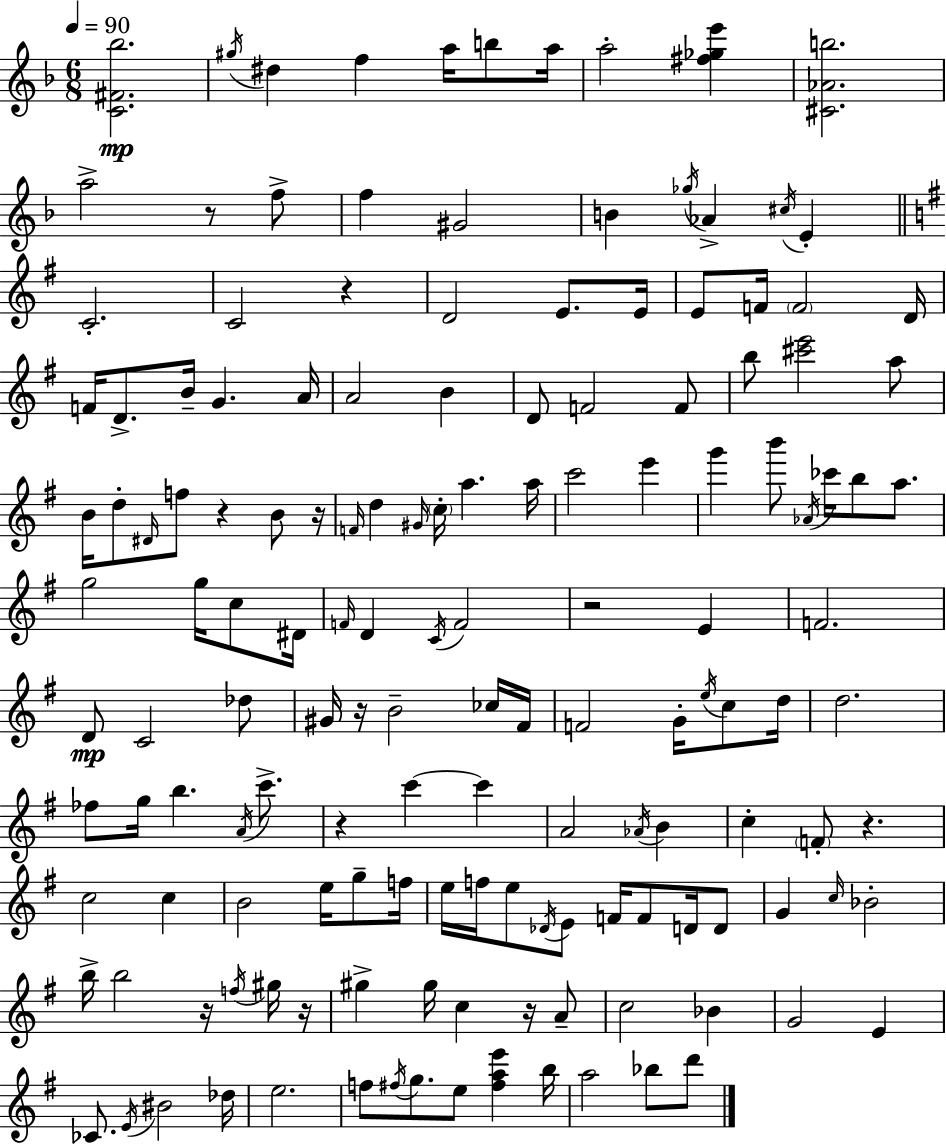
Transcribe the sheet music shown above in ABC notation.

X:1
T:
M:6/8
L:1/8
Q:1/4=90
K:Dm
!mp![C^Fb]6 | {/^g/2} ^d2 f2 a/2 =b a/2 | .a4 [^f_ge']2 | [^C_A=b]6 |
!accent!a4 z !accent!f | f2 ^G4 | =B2 {/_g/2} !accent!_A2 {/^c/2} .E2 ||
K:Em
.C6 | C4 z2 | D4 E3/2 E/2 | E =F/2 =F4 D/2 |
=F/2 !accent!D3/2 !tenuto!B/2 G3 A/2 | A4 B2 | D =F4 =F | b [^c'e']4 a |
B/2 .d {^D/2} =f z2 B z/2 | {=F/2} d2 {^G/2} .c/2 a3 a/2 | c'4 e'2 | g'2 b' {/_A/2} _c'/2 b =a3/2 |
g4 g/2 c ^D/2 | {=F/2} D2 {/C/2} =F4 | z4 E2 | =F6 |
!mp!D C4 _d | ^G/2 z/2 !tenuto!B4 _c/2 F/2 | =F4 .G/2 {/e/2} c d/2 | d6 |
_f g/2 b3 {/A/2} !accent!c'3/2 | z2 c'2- c'2 | A4 {/_A/2} B2 | .c2 .=F z3 |
c4 c2 | B4 e/2 !tenuto!g =f/2 | e/2 =f/2 e {/_D/2} E =F/2 =F =D/2 =D | G2 {c/2} ._B4 |
!accent!b/2 b4 z/2 {/=f/2} ^g/2 z/2 | !accent!^g2 ^g/2 c2 z/2 !tenuto!A | c4 _B2 | G4 E2 |
_C3/2 {/E/2} ^B4 _d/2 | e6 | =f {/^f/2} g3/2 e [^fae']2 b/2 | a4 _b d' |]